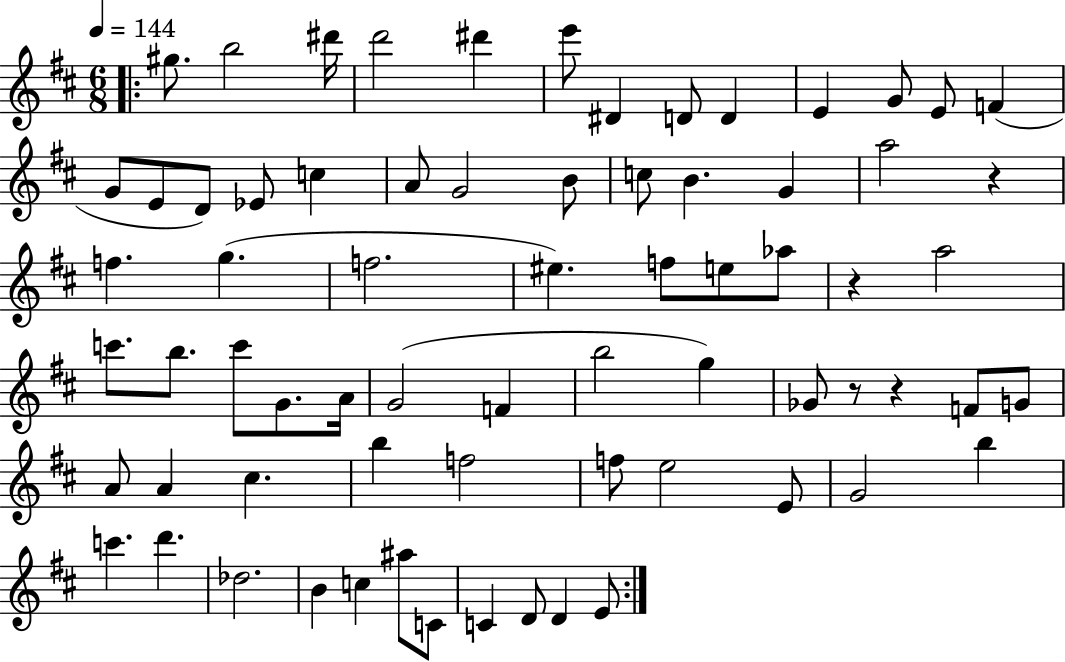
G#5/e. B5/h D#6/s D6/h D#6/q E6/e D#4/q D4/e D4/q E4/q G4/e E4/e F4/q G4/e E4/e D4/e Eb4/e C5/q A4/e G4/h B4/e C5/e B4/q. G4/q A5/h R/q F5/q. G5/q. F5/h. E#5/q. F5/e E5/e Ab5/e R/q A5/h C6/e. B5/e. C6/e G4/e. A4/s G4/h F4/q B5/h G5/q Gb4/e R/e R/q F4/e G4/e A4/e A4/q C#5/q. B5/q F5/h F5/e E5/h E4/e G4/h B5/q C6/q. D6/q. Db5/h. B4/q C5/q A#5/e C4/e C4/q D4/e D4/q E4/e